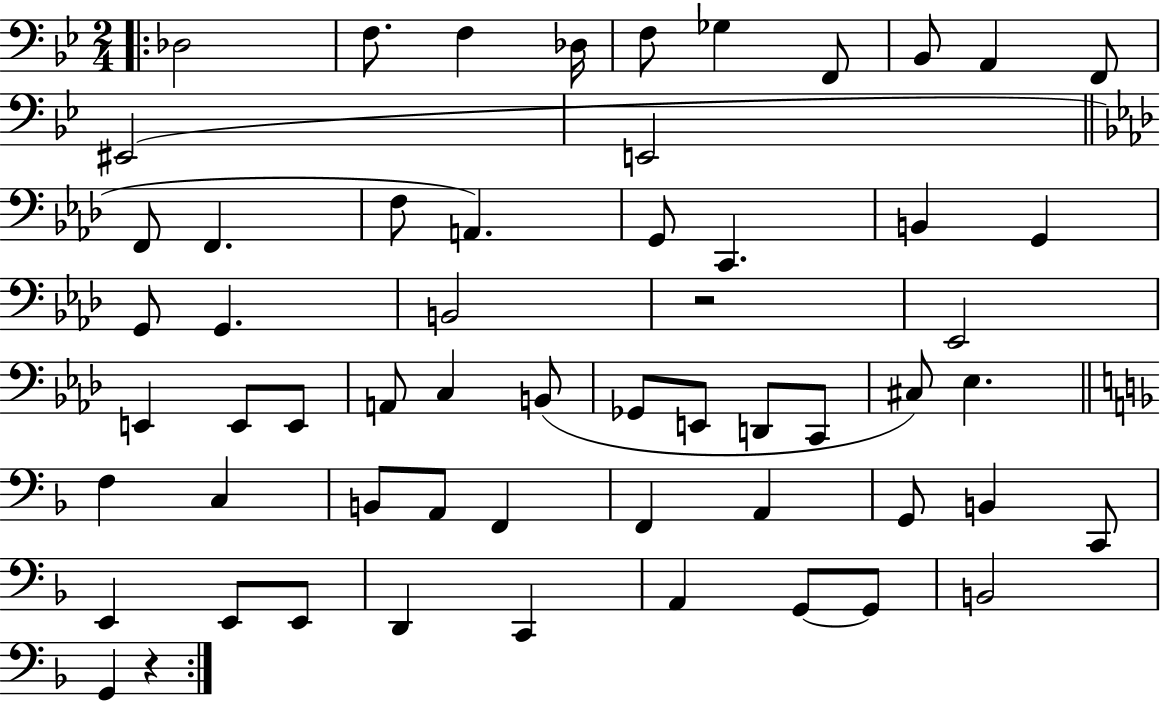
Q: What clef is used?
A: bass